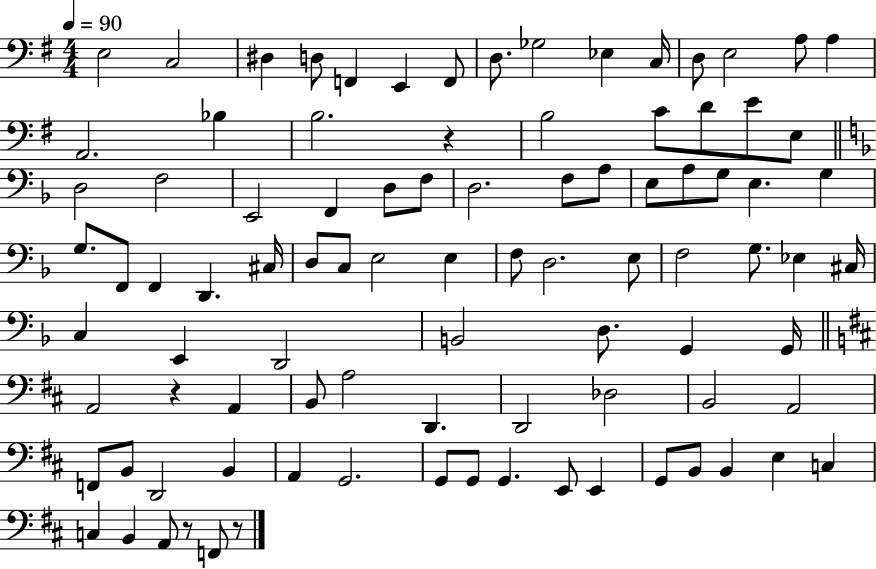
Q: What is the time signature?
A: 4/4